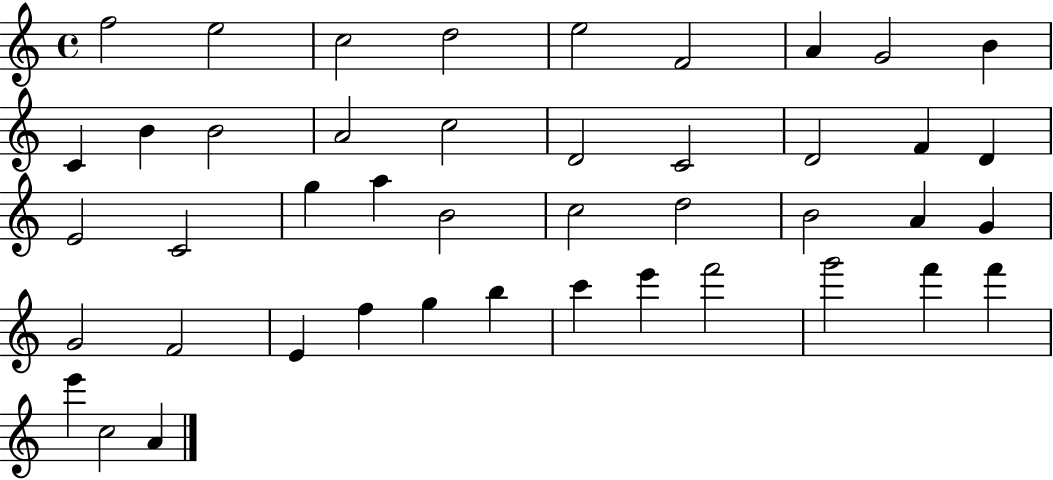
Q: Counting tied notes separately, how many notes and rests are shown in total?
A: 44